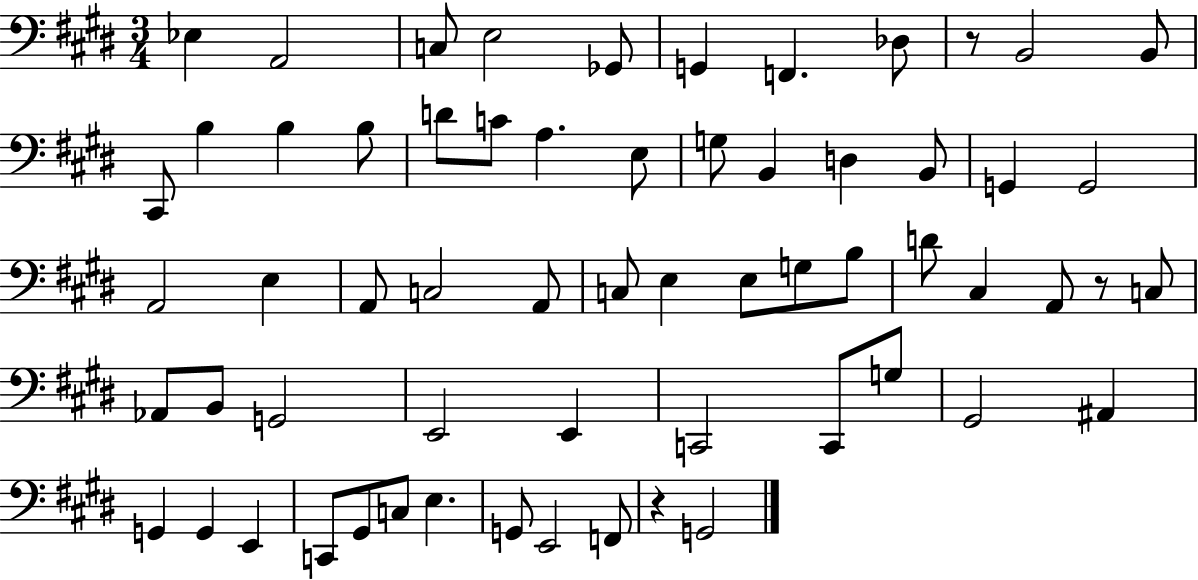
Eb3/q A2/h C3/e E3/h Gb2/e G2/q F2/q. Db3/e R/e B2/h B2/e C#2/e B3/q B3/q B3/e D4/e C4/e A3/q. E3/e G3/e B2/q D3/q B2/e G2/q G2/h A2/h E3/q A2/e C3/h A2/e C3/e E3/q E3/e G3/e B3/e D4/e C#3/q A2/e R/e C3/e Ab2/e B2/e G2/h E2/h E2/q C2/h C2/e G3/e G#2/h A#2/q G2/q G2/q E2/q C2/e G#2/e C3/e E3/q. G2/e E2/h F2/e R/q G2/h